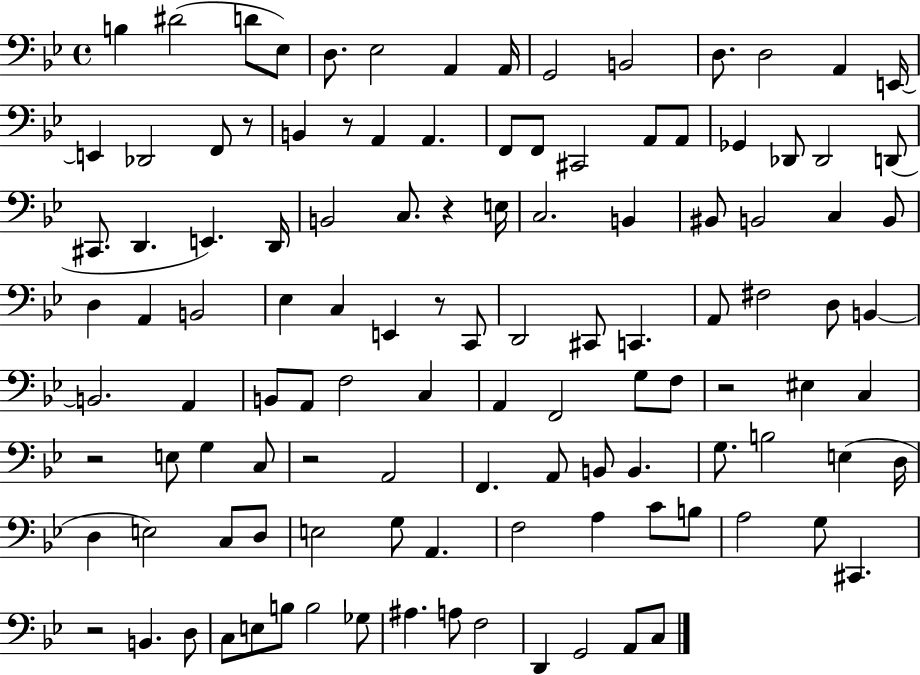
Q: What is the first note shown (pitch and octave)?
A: B3